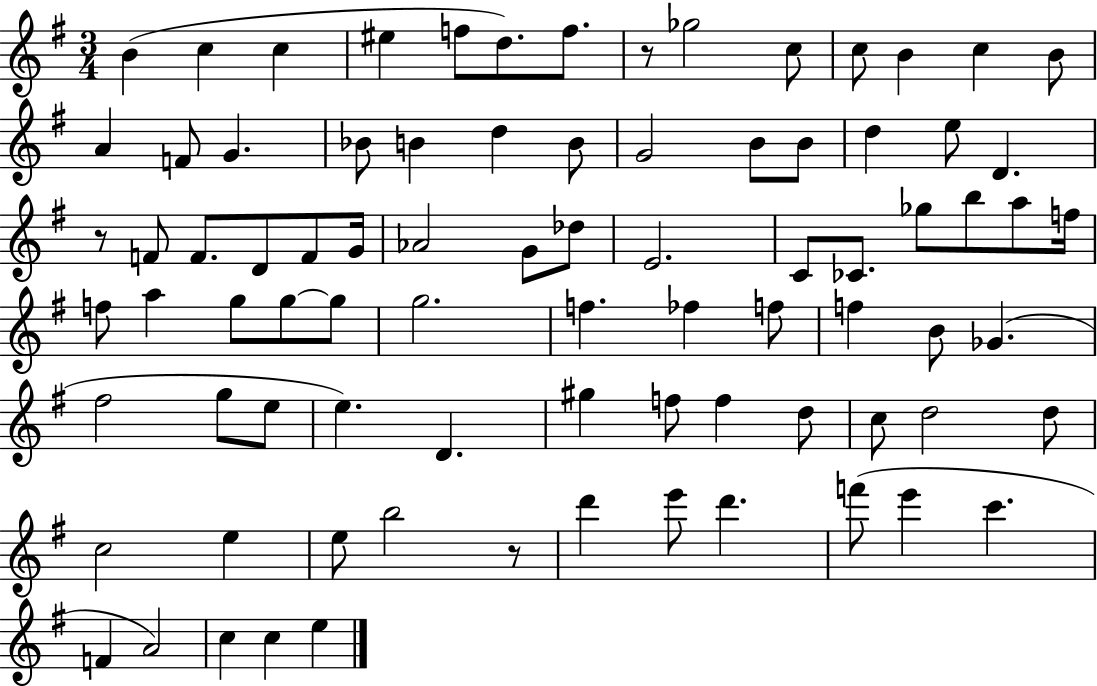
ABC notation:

X:1
T:
M:3/4
L:1/8
K:G
(B2 c2 c2 | ^e2 =f d3/2) =f3/2 | z _g4 c | c B2 c2 B |
A2 =F G3 | _B =B2 d2 =B | G4 B B | d2 e D3 |
z =F =F3/2 D =F G/2 | _A4 G _d | E6 | C _C3/2 _g b a =f/2 |
=f a2 g g- g | g6 | =f3 _f2 =f | =f2 B (_G3 |
f4 g e | e3) D3 | ^g2 =f =f2 d | c d4 d |
c4 e2 | e b4 z | d'2 e' d'3 | (=f' e'2 c'3 |
=F2 A4) | c2 c2 e2 |]